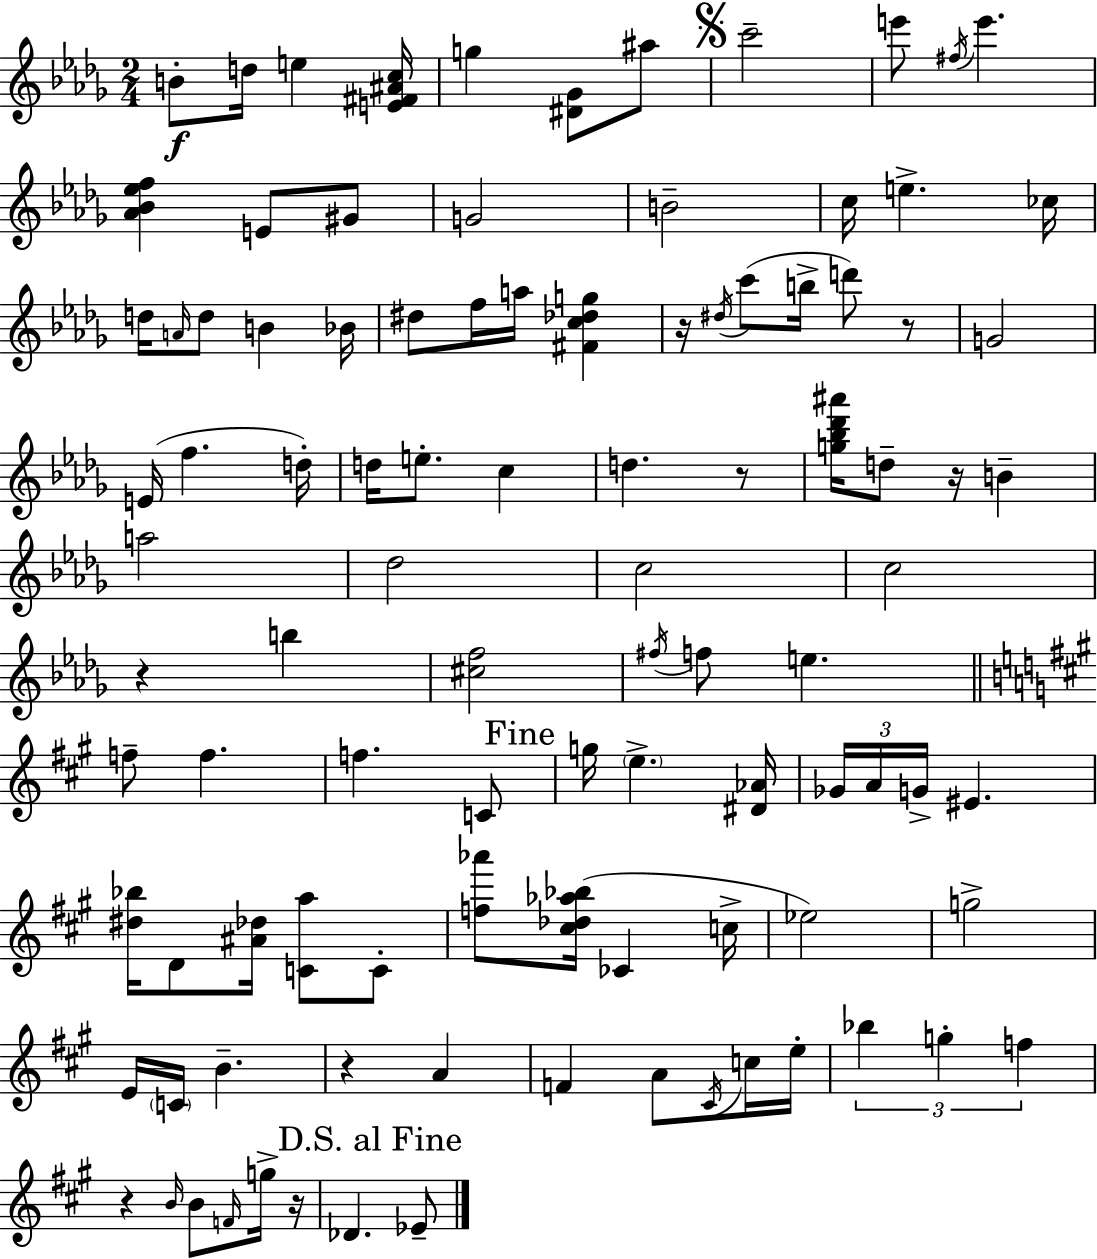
X:1
T:
M:2/4
L:1/8
K:Bbm
!f!.=B =d/2 =e2 [=E^F^Ac]/2 | =g2 [^D_G] ^a !segno!| !tenuto!c'4 | =e' {/^f/2} =e'3 |
[ABef]2 =E ^G | =G4 | !tenuto!=B4 | c/2 !accent!=e3 _c/2 |
=d/2 {=A/2} =d =B2 _B/2 | ^d f/2 =a/2 [^Fc_d=g]2 | z/2 {/^d/2} (c' !accent!=b/2 =d') z | =G4 |
(=E/2 f3 .=d/2) | =d/2 .=e3/2 c2 | =d3 z | [=gbd'^a']/2 !tenuto!=d z/2 !tenuto!=B2 |
=a4 | d4 | c4 | c4 |
z2 =b2 | [^cf]4 | {/^f/2} =f =e3 ||
K:A
!tenuto!=f =f3 | =f3 =C "^Fine"| =g/2 !accent!e3 [^D_A]/2 | (3_G/2 A/2 !accent!=G/2 ^E3 |
[^d_b]/2 =D [^A_d]/2 [=C=a] .=C | [=f_a'] ([c_d_a_b]/2 _C2 !accent!=c/2 | _e4) | !accent!=g4 |
E/2 =C/2 !tenuto!B3 | z2 A2 | =F2 A {/C/2} =c/2 .e/2 | (3_b2 .=g2 =f2 |
z2 {B/2} B {=F/2} !accent!=g/2 z/2 | _D3 !tenuto!_E "^D.S. al Fine"|]